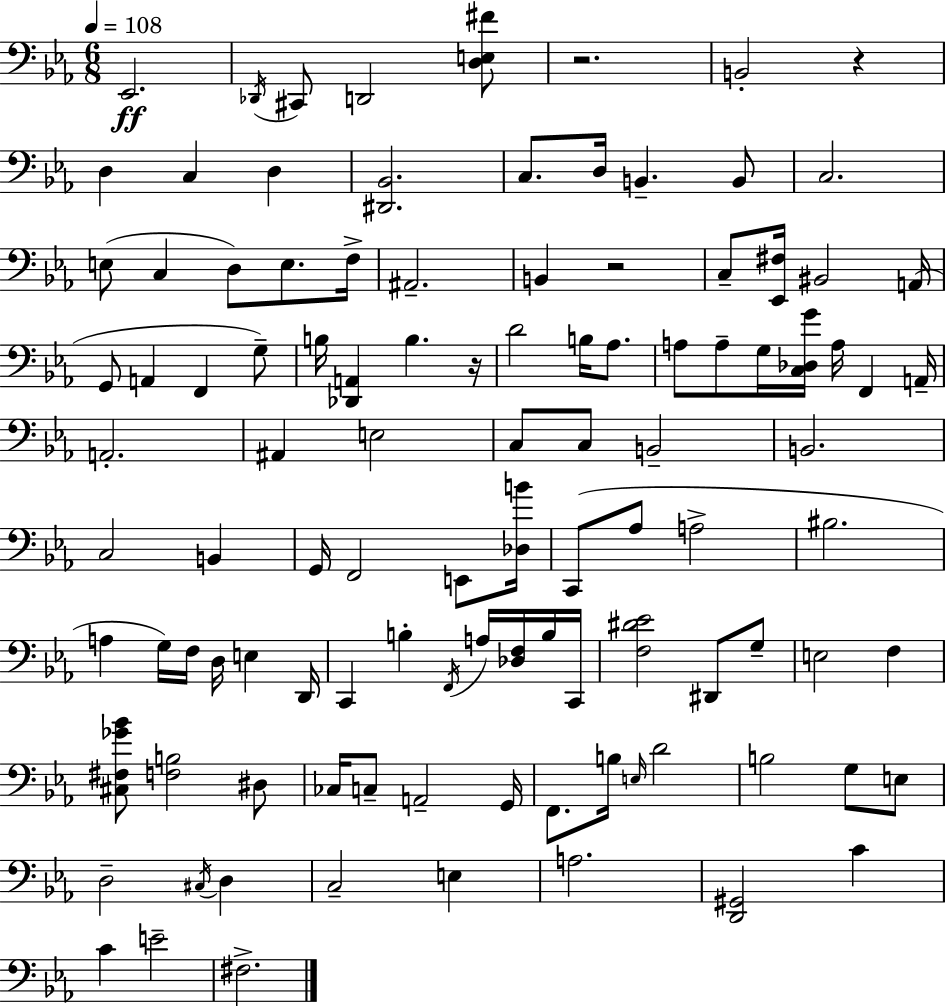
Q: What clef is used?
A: bass